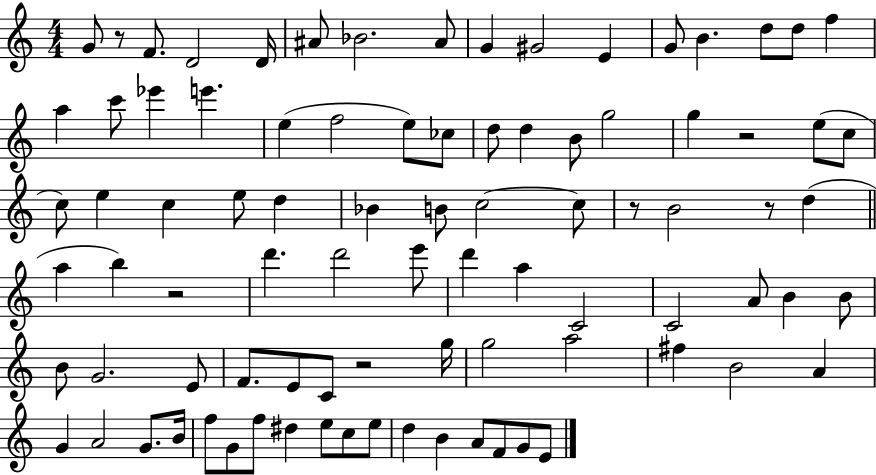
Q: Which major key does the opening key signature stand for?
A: C major